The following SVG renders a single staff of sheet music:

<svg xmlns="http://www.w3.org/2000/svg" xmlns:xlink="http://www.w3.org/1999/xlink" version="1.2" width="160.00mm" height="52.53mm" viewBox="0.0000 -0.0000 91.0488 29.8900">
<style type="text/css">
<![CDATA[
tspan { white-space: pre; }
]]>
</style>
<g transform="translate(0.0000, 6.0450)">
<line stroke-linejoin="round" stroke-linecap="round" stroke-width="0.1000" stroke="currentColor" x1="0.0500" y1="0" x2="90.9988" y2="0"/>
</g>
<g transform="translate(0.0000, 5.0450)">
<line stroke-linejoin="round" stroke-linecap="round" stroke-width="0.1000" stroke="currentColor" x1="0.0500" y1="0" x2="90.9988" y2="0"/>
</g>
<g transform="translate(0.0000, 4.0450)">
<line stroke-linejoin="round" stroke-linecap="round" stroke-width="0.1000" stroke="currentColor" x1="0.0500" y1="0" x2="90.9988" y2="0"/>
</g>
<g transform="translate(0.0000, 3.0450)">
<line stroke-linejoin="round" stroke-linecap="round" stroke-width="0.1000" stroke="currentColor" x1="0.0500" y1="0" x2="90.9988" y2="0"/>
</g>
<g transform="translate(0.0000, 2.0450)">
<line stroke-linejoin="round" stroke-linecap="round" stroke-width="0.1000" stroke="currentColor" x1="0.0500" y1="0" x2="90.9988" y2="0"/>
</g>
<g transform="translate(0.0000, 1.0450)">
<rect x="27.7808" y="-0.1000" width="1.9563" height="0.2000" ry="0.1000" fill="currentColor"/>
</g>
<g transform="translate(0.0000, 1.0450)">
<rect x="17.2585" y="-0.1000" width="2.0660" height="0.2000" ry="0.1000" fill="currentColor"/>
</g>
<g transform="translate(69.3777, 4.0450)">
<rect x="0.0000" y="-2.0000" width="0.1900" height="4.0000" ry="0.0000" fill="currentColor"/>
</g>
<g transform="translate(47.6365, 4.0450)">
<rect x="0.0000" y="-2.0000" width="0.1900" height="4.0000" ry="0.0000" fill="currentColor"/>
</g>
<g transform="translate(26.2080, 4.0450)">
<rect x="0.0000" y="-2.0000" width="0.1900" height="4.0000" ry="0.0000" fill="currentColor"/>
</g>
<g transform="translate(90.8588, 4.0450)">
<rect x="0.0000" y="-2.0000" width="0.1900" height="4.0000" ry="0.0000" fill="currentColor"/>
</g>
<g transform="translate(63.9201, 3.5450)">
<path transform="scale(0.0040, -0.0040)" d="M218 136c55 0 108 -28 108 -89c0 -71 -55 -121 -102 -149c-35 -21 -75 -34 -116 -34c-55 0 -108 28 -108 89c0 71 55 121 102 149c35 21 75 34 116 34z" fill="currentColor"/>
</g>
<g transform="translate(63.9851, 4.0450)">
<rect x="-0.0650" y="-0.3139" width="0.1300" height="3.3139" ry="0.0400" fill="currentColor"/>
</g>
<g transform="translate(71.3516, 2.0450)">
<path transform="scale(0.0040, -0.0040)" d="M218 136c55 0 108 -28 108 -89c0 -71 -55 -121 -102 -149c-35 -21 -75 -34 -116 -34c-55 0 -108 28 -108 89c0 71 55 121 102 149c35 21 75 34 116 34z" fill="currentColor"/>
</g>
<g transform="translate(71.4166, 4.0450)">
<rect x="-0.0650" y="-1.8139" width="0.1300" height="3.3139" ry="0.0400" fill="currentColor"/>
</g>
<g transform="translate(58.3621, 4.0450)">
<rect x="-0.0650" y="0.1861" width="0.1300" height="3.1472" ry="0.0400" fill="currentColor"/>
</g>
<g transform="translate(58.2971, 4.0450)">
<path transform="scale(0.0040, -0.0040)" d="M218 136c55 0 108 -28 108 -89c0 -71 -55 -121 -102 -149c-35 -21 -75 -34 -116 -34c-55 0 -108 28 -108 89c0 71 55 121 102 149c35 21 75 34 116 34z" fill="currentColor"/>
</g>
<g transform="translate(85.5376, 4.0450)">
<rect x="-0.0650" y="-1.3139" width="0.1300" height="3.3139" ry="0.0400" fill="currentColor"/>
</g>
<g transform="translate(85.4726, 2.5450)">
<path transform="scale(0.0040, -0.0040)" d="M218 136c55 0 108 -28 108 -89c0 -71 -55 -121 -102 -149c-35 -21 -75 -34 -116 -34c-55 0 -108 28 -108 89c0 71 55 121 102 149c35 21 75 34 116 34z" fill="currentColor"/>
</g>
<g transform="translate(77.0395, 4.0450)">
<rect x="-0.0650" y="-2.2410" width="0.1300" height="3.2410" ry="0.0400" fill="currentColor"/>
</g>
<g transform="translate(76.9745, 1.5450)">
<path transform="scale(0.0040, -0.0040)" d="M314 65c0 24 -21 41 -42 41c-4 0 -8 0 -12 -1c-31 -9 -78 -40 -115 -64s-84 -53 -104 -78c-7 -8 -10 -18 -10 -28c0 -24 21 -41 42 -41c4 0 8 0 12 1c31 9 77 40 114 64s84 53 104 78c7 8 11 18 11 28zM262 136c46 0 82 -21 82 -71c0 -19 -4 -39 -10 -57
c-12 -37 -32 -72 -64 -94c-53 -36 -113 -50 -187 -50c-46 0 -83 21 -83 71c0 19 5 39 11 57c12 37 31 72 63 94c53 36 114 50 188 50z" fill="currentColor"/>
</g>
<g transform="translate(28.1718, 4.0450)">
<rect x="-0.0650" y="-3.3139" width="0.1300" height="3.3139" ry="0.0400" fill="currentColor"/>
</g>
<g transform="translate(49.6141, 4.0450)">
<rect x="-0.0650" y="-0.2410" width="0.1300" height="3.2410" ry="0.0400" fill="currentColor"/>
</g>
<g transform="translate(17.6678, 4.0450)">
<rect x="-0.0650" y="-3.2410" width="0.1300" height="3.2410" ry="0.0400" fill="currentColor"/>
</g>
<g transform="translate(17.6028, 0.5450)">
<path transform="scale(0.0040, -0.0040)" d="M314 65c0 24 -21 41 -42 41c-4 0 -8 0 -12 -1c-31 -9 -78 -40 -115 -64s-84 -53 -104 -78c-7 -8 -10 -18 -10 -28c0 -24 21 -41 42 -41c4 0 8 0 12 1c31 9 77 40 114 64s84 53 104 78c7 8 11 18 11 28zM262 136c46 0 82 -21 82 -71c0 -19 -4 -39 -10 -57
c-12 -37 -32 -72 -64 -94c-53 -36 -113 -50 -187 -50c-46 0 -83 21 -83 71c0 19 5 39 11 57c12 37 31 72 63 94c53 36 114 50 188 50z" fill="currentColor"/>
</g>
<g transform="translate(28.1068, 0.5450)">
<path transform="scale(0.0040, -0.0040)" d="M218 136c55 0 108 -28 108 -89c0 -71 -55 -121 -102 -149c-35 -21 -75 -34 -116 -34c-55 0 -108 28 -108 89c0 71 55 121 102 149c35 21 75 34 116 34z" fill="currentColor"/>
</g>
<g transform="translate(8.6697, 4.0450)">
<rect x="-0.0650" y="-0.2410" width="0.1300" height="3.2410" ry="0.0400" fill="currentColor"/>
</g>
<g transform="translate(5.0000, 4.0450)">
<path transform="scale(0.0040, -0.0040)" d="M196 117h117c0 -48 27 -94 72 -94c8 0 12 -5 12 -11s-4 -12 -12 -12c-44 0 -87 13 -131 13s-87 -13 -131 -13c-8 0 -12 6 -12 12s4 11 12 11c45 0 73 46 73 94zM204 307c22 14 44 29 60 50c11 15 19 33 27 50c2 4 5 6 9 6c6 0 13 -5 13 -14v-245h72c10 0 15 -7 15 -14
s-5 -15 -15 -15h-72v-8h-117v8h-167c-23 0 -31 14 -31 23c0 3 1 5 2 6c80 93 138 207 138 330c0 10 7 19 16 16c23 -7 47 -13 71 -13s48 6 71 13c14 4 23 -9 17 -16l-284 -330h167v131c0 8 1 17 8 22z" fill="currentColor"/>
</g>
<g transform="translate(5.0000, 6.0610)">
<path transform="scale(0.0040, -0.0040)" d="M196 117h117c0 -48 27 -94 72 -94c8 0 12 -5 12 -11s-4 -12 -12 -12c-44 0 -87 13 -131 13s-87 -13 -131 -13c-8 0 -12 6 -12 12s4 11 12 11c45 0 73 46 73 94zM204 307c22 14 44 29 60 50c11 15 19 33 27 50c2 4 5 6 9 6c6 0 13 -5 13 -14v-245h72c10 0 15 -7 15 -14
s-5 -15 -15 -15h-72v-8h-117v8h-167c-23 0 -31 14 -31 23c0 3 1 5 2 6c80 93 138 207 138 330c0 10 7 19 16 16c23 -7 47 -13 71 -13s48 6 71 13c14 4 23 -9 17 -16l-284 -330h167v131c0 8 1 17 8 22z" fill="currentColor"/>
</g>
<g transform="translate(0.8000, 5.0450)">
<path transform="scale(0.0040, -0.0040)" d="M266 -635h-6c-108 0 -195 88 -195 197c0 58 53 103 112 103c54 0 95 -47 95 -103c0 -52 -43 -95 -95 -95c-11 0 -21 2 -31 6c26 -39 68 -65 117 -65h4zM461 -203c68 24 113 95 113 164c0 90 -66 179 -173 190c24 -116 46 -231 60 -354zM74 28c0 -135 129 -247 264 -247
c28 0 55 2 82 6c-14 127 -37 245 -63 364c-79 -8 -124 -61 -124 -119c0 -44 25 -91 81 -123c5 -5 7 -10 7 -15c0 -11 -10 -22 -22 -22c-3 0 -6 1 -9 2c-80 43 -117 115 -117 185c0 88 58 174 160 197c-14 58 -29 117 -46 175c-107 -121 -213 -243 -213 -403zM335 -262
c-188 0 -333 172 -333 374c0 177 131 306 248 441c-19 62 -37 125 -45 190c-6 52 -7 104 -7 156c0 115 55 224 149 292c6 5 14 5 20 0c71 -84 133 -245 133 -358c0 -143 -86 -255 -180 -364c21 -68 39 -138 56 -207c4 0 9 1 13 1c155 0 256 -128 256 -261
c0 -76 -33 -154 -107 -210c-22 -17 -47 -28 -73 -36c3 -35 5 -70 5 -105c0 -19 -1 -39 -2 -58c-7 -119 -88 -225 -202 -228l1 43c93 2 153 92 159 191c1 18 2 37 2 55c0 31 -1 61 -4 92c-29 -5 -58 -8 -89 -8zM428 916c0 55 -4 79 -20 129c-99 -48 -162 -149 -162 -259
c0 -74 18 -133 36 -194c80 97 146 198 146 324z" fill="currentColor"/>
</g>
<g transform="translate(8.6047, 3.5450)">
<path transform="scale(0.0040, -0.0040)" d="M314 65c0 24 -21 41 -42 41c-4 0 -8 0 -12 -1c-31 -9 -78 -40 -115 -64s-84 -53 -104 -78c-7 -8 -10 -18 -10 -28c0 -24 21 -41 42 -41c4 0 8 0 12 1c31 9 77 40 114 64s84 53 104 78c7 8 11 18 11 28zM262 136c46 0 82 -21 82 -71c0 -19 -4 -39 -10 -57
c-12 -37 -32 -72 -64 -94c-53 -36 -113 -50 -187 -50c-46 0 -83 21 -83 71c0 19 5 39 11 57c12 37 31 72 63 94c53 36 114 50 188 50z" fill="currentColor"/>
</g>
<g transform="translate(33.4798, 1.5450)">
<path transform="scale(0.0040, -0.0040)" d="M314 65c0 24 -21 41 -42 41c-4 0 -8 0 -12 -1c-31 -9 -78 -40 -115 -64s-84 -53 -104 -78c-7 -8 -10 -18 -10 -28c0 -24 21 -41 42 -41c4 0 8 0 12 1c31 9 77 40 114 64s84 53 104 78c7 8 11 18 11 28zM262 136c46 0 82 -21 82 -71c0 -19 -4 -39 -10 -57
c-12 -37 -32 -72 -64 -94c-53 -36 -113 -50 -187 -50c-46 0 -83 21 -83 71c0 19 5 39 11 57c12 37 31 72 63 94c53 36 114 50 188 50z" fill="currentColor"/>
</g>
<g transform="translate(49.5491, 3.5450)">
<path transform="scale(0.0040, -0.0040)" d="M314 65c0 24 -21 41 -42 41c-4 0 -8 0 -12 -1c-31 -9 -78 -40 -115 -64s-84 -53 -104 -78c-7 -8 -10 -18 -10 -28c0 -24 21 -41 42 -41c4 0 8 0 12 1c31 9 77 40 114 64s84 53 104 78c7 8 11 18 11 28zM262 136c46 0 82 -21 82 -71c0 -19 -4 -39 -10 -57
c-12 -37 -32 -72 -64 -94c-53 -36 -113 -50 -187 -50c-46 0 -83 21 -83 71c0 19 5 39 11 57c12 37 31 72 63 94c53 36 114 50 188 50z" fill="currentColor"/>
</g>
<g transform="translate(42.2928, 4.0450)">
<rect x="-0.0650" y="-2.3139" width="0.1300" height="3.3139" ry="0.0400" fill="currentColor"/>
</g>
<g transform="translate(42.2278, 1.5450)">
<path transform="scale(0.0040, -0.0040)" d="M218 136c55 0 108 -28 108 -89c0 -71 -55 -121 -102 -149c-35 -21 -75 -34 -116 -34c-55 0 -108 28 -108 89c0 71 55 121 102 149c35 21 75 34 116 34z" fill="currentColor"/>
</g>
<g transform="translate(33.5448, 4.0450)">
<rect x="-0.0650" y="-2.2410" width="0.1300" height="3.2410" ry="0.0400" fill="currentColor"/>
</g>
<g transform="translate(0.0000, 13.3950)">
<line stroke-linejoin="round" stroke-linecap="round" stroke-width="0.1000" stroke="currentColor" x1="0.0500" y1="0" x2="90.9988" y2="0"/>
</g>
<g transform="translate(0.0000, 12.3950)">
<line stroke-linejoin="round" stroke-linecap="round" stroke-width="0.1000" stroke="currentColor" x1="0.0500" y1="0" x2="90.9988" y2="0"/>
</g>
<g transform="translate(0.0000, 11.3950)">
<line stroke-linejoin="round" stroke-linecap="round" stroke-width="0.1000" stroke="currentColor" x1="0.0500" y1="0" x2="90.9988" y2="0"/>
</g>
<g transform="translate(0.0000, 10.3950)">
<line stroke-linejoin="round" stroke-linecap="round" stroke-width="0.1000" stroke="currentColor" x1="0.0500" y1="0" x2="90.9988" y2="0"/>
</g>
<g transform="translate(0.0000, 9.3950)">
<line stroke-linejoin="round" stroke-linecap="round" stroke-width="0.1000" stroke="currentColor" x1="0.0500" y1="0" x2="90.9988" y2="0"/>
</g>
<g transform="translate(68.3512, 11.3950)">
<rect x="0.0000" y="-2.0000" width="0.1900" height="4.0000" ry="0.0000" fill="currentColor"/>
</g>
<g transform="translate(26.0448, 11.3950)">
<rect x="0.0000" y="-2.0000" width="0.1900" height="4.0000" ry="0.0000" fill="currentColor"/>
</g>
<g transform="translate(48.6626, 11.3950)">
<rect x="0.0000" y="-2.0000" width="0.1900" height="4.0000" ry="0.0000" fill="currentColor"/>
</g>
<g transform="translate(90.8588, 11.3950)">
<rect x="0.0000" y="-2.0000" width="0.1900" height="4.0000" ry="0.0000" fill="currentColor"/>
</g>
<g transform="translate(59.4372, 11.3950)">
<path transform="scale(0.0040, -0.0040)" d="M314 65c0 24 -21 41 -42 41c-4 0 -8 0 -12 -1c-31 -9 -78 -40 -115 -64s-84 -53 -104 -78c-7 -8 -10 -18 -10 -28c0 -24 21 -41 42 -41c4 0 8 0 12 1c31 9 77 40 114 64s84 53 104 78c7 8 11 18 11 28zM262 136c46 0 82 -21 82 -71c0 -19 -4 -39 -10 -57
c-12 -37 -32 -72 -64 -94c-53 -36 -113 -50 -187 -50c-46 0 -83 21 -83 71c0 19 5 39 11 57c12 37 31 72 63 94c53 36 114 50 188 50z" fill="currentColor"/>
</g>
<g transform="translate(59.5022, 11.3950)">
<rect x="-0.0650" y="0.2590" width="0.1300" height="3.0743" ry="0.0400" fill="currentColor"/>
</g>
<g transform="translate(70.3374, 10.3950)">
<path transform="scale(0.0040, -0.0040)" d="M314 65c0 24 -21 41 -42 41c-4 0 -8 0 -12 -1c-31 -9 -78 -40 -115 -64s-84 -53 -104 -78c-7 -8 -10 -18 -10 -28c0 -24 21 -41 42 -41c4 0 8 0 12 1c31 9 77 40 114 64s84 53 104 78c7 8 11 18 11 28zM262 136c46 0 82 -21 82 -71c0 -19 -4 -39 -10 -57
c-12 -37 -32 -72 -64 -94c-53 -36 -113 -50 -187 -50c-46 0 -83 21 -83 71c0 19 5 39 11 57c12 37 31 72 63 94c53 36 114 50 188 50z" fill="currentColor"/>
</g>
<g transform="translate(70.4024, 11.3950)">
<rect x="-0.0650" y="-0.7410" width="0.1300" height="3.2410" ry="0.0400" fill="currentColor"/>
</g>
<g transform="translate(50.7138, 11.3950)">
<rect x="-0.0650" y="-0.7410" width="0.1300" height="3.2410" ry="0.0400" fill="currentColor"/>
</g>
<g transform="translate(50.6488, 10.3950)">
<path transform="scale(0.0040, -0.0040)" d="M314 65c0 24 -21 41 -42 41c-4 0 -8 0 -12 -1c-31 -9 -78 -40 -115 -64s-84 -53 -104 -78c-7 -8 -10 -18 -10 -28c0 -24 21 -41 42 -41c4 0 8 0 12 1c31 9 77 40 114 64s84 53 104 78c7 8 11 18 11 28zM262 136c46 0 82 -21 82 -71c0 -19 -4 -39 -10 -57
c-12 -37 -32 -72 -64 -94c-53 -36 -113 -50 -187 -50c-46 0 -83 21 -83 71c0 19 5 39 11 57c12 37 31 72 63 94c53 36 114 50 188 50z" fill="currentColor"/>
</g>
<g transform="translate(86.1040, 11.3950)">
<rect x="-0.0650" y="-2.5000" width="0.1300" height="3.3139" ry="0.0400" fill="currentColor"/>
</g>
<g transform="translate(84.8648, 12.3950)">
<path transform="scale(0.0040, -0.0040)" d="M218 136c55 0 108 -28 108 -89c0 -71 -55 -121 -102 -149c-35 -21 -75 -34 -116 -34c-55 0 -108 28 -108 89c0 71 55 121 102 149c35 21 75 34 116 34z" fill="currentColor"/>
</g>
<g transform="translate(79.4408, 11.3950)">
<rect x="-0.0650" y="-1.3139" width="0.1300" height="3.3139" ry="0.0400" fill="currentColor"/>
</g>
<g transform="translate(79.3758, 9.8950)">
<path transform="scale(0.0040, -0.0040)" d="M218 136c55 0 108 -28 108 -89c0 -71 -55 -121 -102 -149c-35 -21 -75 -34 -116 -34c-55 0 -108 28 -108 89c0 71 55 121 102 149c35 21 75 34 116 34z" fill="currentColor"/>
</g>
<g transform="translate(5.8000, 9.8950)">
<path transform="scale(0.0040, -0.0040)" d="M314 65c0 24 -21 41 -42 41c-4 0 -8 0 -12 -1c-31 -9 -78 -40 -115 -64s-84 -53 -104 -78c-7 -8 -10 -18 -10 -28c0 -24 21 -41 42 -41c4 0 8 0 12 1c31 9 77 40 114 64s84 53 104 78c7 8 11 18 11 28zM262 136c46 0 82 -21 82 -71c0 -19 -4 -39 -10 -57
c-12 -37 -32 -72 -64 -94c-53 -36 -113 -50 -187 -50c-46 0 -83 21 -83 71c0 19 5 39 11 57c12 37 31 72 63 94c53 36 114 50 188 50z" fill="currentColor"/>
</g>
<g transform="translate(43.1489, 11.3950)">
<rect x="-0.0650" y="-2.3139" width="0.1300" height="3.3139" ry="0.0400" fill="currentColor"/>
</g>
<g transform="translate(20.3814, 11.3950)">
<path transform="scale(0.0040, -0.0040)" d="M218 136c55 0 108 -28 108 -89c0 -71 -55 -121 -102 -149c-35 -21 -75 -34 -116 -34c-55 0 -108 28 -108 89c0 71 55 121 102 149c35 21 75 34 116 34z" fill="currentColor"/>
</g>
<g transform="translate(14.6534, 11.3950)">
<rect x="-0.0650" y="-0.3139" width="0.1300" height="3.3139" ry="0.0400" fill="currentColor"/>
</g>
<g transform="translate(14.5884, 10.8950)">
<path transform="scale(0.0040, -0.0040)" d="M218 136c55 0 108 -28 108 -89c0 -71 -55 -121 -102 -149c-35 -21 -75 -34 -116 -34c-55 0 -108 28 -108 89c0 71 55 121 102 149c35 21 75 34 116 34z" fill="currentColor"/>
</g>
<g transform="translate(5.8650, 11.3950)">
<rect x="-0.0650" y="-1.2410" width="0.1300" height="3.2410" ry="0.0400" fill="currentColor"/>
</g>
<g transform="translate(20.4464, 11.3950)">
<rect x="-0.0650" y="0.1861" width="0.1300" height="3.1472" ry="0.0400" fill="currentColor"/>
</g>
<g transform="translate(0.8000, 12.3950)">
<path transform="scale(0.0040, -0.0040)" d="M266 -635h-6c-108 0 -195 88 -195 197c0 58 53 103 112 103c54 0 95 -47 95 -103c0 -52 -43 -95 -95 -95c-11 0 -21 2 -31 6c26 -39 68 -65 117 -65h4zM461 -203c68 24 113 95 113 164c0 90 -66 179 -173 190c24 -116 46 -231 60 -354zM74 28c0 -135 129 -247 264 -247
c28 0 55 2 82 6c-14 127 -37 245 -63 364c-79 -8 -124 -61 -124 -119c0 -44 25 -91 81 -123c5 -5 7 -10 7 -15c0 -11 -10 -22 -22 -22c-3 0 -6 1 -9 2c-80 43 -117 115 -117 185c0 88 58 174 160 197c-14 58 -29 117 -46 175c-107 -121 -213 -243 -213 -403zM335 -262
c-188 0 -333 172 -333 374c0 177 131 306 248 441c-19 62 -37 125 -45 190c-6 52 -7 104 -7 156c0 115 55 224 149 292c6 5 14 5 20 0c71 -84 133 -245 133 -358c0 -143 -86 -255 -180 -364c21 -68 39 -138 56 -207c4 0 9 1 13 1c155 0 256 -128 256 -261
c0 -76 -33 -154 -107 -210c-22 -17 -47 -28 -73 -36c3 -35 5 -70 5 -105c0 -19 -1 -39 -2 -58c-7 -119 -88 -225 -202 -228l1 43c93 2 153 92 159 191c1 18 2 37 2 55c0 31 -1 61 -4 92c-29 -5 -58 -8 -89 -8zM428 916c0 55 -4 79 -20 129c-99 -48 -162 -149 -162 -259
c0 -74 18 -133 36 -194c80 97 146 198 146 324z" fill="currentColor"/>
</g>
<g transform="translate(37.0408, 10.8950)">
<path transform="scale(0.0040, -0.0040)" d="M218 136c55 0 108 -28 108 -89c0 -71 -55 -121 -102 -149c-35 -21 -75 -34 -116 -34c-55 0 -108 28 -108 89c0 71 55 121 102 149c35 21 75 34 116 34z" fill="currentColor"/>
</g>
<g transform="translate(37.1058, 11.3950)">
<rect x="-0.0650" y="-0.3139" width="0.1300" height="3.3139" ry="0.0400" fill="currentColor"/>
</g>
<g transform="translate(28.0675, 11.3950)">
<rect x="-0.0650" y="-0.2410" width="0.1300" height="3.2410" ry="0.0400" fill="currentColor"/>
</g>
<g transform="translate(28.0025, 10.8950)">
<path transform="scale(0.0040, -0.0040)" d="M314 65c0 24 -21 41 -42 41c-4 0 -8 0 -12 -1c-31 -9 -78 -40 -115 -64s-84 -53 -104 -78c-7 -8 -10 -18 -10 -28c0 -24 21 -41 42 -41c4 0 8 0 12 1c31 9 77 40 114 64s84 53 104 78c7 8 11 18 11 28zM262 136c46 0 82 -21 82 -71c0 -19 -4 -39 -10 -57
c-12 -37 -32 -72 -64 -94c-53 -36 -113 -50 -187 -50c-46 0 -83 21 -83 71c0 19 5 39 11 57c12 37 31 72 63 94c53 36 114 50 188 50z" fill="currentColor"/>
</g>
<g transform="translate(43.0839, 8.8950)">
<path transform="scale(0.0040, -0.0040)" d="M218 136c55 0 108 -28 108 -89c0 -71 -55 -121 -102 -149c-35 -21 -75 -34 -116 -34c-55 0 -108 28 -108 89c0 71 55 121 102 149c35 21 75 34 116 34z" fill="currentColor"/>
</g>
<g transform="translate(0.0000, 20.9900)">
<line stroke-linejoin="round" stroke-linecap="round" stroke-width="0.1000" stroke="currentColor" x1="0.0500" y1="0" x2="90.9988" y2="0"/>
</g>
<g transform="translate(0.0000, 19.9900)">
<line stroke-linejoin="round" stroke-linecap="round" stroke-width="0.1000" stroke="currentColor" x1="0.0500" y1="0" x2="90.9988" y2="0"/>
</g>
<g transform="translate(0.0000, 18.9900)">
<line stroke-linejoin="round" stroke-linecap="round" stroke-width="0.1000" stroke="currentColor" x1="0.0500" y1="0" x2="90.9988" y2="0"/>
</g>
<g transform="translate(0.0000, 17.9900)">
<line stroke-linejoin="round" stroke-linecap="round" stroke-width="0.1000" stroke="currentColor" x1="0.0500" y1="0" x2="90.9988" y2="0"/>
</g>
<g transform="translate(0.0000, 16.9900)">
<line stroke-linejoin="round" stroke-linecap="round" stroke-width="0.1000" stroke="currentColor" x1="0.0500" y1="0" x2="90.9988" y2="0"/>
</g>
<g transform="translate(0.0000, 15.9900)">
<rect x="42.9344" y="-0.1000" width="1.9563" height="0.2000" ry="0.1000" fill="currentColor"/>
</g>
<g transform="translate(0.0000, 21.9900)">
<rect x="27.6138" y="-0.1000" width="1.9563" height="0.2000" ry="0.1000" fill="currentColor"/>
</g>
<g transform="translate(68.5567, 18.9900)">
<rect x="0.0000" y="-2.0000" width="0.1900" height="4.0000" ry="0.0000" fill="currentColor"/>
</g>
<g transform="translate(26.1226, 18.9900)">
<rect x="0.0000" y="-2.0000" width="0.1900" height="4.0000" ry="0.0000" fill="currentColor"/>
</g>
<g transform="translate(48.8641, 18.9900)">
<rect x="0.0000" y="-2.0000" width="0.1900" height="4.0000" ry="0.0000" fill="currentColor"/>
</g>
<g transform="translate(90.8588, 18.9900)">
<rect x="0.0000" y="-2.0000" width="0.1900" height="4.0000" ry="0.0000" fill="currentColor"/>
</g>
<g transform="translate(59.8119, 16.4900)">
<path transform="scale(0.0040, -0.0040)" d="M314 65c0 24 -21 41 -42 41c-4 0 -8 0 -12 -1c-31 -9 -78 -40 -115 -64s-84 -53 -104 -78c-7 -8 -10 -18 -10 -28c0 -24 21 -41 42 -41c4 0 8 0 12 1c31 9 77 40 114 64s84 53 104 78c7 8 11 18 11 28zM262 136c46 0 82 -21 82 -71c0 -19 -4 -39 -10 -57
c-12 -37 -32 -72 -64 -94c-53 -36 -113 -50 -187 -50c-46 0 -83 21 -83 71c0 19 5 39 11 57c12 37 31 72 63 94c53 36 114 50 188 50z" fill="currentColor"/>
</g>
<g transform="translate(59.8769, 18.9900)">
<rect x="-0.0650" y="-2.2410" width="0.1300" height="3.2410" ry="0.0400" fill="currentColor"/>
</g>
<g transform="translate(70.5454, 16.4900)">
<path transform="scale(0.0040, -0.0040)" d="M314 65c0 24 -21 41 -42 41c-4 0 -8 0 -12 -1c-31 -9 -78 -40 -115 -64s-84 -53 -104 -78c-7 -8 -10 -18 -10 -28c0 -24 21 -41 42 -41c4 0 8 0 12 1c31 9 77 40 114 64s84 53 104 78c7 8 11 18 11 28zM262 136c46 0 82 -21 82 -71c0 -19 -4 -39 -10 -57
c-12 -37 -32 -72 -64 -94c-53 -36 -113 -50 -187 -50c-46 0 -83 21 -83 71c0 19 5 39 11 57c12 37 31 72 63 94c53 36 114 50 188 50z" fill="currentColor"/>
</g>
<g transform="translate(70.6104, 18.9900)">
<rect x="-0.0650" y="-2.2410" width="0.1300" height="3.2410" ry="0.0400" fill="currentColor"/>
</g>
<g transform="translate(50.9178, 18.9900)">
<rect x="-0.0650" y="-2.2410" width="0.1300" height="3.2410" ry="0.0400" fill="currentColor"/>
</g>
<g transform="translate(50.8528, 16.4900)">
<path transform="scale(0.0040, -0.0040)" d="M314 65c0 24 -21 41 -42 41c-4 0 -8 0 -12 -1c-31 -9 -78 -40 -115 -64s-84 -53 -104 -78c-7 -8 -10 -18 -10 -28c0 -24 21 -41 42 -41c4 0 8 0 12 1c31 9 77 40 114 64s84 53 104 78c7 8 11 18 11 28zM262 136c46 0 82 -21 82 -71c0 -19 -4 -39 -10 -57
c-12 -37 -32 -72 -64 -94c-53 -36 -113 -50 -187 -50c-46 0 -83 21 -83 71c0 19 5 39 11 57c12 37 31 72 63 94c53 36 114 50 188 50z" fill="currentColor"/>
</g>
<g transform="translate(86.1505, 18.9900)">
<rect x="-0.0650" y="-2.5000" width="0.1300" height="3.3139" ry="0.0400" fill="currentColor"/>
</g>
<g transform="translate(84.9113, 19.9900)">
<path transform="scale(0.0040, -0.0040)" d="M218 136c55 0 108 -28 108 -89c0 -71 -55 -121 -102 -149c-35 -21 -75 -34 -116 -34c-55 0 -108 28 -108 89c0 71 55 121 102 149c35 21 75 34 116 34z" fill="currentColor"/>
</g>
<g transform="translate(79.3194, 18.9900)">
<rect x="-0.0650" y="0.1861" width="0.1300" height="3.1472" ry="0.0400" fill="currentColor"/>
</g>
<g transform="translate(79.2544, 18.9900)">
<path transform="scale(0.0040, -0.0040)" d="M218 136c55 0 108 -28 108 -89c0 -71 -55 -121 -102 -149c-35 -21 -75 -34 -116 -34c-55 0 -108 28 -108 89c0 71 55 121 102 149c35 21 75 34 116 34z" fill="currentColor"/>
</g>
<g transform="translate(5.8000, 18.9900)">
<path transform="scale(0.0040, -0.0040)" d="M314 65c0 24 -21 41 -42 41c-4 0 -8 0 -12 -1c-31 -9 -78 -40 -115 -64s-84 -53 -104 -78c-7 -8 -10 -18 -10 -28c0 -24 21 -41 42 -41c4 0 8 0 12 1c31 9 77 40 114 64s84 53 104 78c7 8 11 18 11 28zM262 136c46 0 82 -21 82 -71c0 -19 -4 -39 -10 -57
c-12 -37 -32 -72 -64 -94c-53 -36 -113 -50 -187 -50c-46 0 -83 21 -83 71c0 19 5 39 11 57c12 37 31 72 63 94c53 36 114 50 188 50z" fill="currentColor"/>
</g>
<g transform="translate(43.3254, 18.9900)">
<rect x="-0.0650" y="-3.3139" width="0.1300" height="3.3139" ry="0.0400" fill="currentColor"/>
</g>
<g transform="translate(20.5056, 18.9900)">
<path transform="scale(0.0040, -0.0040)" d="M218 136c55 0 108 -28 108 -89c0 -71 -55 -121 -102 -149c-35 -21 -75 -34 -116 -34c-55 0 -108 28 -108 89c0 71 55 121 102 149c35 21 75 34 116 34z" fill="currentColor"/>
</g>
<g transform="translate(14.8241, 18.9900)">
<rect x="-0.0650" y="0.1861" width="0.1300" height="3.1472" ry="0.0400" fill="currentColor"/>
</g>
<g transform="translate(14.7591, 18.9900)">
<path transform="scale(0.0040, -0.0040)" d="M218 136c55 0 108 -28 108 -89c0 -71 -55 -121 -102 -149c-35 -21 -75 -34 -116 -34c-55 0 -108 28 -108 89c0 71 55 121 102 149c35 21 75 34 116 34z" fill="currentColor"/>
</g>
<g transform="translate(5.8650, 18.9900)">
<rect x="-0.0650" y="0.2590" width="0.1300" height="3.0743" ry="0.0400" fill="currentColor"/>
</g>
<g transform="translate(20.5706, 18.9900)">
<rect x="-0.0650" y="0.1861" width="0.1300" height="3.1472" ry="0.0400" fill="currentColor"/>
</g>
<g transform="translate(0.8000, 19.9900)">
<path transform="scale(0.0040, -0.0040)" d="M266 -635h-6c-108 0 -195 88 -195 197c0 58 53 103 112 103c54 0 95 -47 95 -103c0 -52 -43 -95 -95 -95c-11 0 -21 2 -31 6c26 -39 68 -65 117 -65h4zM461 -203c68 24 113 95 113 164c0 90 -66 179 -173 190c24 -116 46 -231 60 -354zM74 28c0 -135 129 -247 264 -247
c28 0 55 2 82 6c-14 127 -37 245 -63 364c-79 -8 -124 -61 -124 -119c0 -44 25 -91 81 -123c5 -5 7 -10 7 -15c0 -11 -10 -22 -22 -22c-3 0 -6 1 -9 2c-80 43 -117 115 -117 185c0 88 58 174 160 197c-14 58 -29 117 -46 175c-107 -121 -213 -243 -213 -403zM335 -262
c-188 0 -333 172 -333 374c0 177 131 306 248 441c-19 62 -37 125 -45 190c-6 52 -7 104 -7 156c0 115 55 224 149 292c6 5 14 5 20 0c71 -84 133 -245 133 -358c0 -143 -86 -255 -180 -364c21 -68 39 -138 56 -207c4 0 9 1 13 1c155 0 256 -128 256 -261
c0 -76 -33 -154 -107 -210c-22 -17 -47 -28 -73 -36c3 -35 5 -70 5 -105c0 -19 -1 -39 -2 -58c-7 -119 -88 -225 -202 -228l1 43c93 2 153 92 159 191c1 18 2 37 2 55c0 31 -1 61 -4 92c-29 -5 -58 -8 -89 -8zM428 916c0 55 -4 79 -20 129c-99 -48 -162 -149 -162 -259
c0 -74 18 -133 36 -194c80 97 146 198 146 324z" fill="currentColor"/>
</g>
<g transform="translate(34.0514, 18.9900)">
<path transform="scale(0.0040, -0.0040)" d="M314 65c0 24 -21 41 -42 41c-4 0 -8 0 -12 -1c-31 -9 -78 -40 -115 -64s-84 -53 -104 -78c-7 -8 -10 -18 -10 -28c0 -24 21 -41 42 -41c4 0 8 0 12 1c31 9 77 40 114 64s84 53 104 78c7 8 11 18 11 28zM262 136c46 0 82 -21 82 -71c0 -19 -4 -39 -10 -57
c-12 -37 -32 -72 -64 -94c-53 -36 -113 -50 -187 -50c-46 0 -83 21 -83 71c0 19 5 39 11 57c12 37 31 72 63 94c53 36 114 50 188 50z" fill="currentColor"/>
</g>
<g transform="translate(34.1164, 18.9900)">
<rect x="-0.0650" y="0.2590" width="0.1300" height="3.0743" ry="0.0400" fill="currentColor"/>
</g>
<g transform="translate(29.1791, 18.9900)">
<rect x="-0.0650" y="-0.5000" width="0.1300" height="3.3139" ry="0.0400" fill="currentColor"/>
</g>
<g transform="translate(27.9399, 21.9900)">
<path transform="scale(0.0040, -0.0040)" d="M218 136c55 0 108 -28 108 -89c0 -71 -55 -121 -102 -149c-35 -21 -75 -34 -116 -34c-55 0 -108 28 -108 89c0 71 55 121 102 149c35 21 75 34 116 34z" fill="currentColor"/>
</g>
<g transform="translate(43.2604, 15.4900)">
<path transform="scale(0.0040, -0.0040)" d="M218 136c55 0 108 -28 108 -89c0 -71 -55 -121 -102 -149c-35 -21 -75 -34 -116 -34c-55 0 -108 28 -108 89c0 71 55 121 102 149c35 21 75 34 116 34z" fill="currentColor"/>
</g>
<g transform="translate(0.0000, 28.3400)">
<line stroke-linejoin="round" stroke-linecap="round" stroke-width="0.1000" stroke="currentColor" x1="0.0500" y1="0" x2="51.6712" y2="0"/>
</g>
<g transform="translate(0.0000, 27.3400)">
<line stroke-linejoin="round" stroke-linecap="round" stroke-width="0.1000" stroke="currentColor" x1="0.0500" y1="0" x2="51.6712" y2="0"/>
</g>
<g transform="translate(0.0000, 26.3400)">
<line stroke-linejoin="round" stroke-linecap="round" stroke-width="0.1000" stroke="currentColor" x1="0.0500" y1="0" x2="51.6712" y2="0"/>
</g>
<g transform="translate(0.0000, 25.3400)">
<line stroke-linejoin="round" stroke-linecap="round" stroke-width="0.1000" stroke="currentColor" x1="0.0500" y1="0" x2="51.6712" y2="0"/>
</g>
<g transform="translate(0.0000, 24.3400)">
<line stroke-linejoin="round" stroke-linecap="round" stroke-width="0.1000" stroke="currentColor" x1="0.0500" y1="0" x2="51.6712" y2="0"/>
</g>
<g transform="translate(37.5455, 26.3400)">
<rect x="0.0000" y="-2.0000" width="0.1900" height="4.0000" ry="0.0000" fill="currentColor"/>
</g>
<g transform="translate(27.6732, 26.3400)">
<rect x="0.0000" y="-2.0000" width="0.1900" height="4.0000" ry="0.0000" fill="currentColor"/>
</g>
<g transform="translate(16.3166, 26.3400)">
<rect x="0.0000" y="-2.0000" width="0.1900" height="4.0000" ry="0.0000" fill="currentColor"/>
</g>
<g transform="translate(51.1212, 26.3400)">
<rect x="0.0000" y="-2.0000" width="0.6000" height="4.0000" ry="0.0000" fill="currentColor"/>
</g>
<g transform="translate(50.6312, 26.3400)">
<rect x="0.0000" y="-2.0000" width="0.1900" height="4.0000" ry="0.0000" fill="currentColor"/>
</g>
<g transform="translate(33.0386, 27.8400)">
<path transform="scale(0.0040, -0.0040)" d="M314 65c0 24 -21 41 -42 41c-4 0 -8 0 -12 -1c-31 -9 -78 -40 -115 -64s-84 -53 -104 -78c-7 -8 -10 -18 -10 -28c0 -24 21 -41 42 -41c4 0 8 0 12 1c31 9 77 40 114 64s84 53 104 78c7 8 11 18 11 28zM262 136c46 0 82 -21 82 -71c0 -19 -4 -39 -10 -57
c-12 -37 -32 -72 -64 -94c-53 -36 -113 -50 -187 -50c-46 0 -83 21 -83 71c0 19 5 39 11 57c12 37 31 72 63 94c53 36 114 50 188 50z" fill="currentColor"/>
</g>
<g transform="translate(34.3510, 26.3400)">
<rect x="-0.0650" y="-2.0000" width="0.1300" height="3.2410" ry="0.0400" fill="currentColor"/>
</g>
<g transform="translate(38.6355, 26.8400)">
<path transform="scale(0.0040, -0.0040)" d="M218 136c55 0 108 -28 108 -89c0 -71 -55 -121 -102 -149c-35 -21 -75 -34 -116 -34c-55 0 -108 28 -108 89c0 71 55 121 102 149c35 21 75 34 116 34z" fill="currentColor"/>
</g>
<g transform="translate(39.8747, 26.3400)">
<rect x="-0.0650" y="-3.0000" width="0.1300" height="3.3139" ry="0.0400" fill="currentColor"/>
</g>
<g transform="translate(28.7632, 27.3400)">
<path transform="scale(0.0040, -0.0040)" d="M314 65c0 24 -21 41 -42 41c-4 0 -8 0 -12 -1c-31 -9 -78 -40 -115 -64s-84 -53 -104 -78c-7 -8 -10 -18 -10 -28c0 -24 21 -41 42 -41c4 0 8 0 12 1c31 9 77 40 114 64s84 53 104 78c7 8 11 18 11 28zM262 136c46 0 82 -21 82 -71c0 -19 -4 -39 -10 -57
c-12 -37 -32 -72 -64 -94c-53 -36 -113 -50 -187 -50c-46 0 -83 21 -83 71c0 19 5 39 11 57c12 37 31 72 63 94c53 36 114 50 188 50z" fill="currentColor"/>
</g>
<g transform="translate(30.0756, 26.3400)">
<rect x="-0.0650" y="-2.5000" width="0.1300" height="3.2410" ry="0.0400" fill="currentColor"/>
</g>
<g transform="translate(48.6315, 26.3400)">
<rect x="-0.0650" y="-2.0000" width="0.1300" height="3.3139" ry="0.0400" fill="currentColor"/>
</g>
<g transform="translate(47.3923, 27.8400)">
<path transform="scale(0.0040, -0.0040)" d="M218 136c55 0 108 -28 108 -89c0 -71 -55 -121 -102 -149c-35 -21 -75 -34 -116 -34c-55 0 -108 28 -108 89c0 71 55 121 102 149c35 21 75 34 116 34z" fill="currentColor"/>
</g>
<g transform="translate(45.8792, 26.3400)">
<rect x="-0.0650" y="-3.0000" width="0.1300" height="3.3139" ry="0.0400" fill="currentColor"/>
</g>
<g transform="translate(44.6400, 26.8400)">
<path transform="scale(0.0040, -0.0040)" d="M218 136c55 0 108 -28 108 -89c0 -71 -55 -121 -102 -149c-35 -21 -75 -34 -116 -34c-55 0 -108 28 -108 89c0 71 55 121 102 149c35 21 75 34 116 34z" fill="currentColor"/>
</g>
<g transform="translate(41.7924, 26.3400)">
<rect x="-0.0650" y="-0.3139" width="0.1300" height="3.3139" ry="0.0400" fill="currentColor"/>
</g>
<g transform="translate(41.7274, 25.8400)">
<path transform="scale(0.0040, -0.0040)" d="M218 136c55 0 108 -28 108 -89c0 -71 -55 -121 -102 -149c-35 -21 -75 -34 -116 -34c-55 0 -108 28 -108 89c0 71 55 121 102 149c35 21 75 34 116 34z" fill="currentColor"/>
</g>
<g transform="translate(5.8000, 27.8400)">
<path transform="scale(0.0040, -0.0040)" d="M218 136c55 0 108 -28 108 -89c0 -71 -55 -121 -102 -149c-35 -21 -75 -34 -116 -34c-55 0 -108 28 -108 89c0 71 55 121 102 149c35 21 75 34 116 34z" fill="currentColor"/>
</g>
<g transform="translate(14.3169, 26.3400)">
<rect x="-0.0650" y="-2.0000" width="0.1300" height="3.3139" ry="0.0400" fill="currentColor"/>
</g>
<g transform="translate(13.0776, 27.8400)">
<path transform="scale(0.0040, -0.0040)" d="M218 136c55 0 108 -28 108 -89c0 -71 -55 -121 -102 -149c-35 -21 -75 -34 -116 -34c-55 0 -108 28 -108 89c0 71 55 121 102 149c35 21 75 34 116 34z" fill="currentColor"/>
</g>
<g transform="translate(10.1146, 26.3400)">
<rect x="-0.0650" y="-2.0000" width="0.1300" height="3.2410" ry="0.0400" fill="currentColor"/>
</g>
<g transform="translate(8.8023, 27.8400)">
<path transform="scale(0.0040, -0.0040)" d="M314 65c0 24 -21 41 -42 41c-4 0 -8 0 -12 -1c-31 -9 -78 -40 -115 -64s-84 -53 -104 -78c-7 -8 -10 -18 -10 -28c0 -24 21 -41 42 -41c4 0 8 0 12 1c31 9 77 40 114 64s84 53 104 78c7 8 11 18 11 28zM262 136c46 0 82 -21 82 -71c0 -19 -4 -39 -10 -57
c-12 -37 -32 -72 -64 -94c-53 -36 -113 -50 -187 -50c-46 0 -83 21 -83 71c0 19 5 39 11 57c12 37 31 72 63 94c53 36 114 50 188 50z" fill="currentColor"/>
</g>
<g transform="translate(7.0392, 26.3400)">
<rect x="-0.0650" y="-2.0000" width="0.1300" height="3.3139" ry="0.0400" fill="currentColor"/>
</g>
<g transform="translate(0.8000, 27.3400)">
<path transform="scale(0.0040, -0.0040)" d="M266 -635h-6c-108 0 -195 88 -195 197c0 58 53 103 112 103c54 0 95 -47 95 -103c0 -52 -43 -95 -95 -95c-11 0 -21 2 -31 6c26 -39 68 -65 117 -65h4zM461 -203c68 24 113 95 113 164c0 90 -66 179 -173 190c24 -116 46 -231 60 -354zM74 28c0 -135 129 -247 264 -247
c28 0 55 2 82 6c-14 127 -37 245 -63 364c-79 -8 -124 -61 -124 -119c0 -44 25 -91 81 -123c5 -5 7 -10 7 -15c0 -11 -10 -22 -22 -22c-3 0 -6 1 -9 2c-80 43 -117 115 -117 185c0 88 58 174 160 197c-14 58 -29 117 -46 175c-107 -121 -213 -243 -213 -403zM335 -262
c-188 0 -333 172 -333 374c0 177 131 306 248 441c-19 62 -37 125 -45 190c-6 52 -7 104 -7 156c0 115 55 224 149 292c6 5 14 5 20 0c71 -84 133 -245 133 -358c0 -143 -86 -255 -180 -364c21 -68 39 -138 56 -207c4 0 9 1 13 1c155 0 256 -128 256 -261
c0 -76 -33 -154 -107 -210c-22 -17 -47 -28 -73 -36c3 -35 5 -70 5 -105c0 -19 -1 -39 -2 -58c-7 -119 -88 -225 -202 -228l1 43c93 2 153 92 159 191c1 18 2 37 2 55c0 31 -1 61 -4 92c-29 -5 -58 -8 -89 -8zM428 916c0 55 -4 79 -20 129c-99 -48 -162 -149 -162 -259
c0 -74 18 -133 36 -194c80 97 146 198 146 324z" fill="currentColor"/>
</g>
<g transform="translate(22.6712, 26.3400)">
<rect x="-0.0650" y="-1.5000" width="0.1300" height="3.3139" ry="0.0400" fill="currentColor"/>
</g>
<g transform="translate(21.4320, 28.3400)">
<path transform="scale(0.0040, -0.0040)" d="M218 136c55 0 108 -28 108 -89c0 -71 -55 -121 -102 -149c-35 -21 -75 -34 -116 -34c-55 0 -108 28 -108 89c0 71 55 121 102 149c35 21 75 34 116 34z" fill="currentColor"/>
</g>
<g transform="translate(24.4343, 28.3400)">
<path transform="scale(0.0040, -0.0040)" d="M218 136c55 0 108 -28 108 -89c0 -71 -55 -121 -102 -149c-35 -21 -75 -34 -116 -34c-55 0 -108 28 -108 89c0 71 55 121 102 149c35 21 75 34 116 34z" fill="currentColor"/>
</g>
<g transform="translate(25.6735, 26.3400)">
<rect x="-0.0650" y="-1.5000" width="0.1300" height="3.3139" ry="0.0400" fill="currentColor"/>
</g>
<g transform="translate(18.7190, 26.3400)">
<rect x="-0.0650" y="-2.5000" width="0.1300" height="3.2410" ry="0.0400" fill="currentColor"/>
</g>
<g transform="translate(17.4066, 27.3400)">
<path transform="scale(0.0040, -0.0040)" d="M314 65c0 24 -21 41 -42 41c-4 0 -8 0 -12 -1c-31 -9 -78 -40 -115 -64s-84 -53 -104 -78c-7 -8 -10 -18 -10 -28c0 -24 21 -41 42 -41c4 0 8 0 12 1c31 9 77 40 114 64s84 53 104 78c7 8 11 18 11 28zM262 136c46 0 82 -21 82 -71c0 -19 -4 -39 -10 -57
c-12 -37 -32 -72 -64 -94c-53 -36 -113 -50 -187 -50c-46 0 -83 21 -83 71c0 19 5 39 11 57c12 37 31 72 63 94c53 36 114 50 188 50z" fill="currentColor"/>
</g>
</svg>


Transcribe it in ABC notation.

X:1
T:
M:4/4
L:1/8
K:C
c4 b4 | b2 g4 g2 | c4 B2 c2 | f2 g4 e2 |
e4 c2 B2 | c4 c2 g2 | d4 B4 | d4 e2 G2 |
B4 B2 B2 | C2 B4 b2 | g4 g4 | g4 B2 G2 |
F2 F4 F2 | G4 E2 E2 | G4 F4 | A2 c2 A2 F2 |]